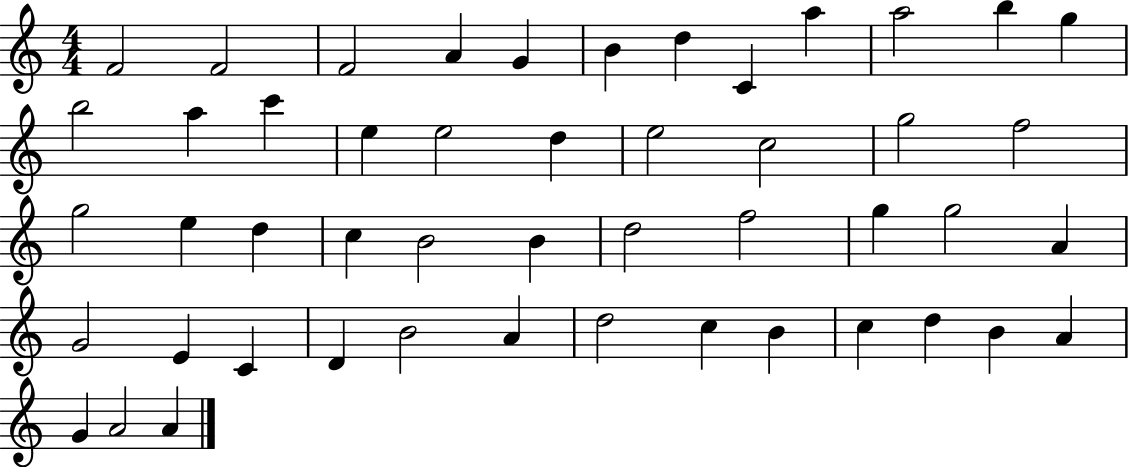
{
  \clef treble
  \numericTimeSignature
  \time 4/4
  \key c \major
  f'2 f'2 | f'2 a'4 g'4 | b'4 d''4 c'4 a''4 | a''2 b''4 g''4 | \break b''2 a''4 c'''4 | e''4 e''2 d''4 | e''2 c''2 | g''2 f''2 | \break g''2 e''4 d''4 | c''4 b'2 b'4 | d''2 f''2 | g''4 g''2 a'4 | \break g'2 e'4 c'4 | d'4 b'2 a'4 | d''2 c''4 b'4 | c''4 d''4 b'4 a'4 | \break g'4 a'2 a'4 | \bar "|."
}